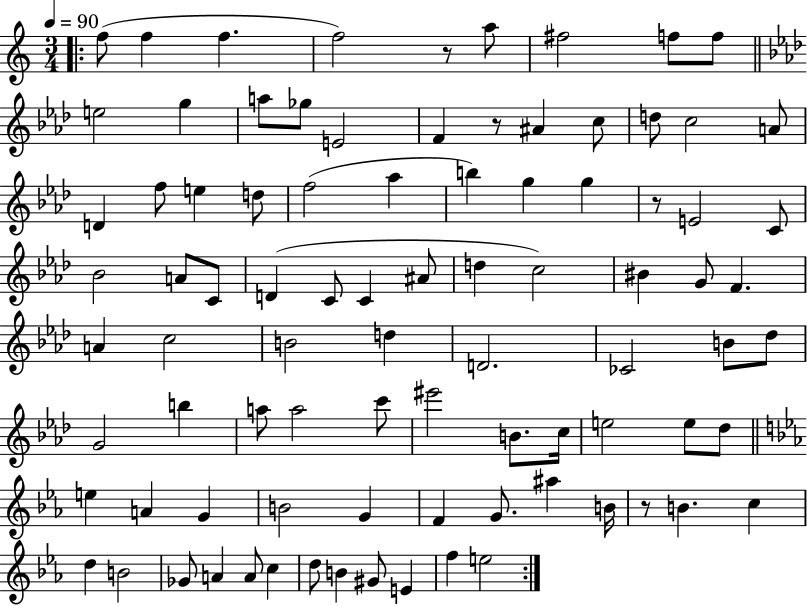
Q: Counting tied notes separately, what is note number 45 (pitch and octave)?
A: B4